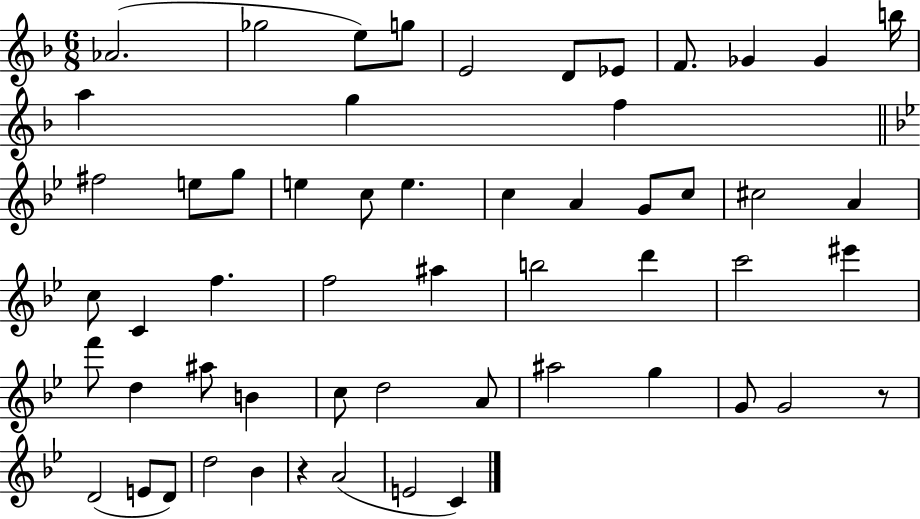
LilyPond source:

{
  \clef treble
  \numericTimeSignature
  \time 6/8
  \key f \major
  aes'2.( | ges''2 e''8) g''8 | e'2 d'8 ees'8 | f'8. ges'4 ges'4 b''16 | \break a''4 g''4 f''4 | \bar "||" \break \key bes \major fis''2 e''8 g''8 | e''4 c''8 e''4. | c''4 a'4 g'8 c''8 | cis''2 a'4 | \break c''8 c'4 f''4. | f''2 ais''4 | b''2 d'''4 | c'''2 eis'''4 | \break f'''8 d''4 ais''8 b'4 | c''8 d''2 a'8 | ais''2 g''4 | g'8 g'2 r8 | \break d'2( e'8 d'8) | d''2 bes'4 | r4 a'2( | e'2 c'4) | \break \bar "|."
}